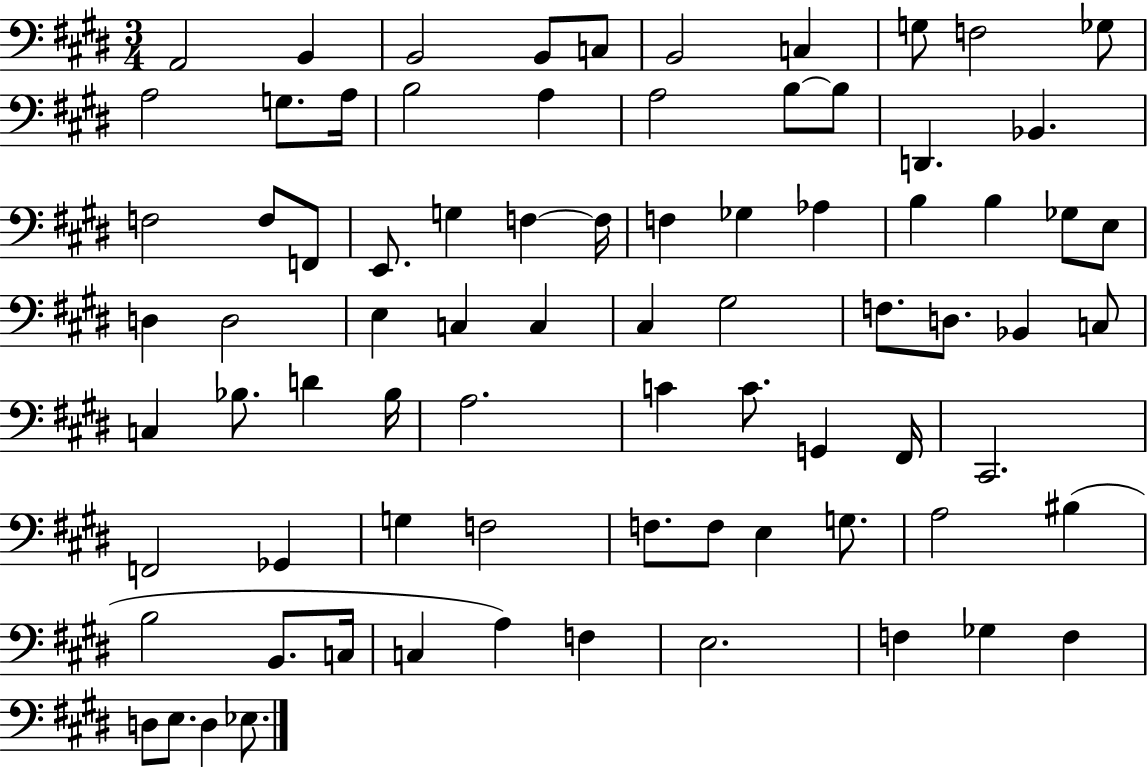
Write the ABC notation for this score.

X:1
T:
M:3/4
L:1/8
K:E clef=bass
A,,4 B,,2 | B,,4 B,, =C, | B,,4 =C,2 | =G, =F,4 _G, |
A,4 =G,3/2 A,/2 | B,4 A,2 | A,4 B,- B, | =D,,3 _B,,3 |
=F,4 =F, =F,, | E,,3/2 =G,2 =F,2- =F,/2 | =F,2 _G,2 _A,2 | B,2 B,2 _G, E, |
=D,2 =D,4 | E,2 =C,2 =C,2 | C,2 G,4 | =F,3/2 =D,3/2 _B,,2 =C, |
=C,2 _B,3/2 =D2 _B,/2 | A,6 | =C2 =C3/2 =G,,2 F,,/2 | C,,6 |
=F,,4 _G,,2 | =G,2 =F,4 | =F,3/2 =F, E,2 =G,3/2 | A,4 (^B,2 |
B,4 B,,3/2 =C,/2 | =C,2 A,2) =F,2 | E,6 | =F,2 _G,2 =F,2 |
=D, E,3/2 =D,2 _E,3/2 |]